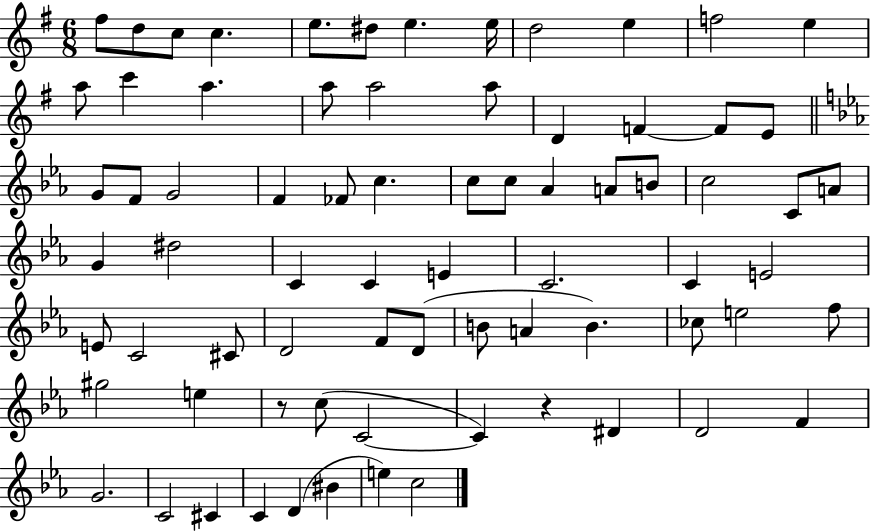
F#5/e D5/e C5/e C5/q. E5/e. D#5/e E5/q. E5/s D5/h E5/q F5/h E5/q A5/e C6/q A5/q. A5/e A5/h A5/e D4/q F4/q F4/e E4/e G4/e F4/e G4/h F4/q Fb4/e C5/q. C5/e C5/e Ab4/q A4/e B4/e C5/h C4/e A4/e G4/q D#5/h C4/q C4/q E4/q C4/h. C4/q E4/h E4/e C4/h C#4/e D4/h F4/e D4/e B4/e A4/q B4/q. Cb5/e E5/h F5/e G#5/h E5/q R/e C5/e C4/h C4/q R/q D#4/q D4/h F4/q G4/h. C4/h C#4/q C4/q D4/q B#4/q E5/q C5/h